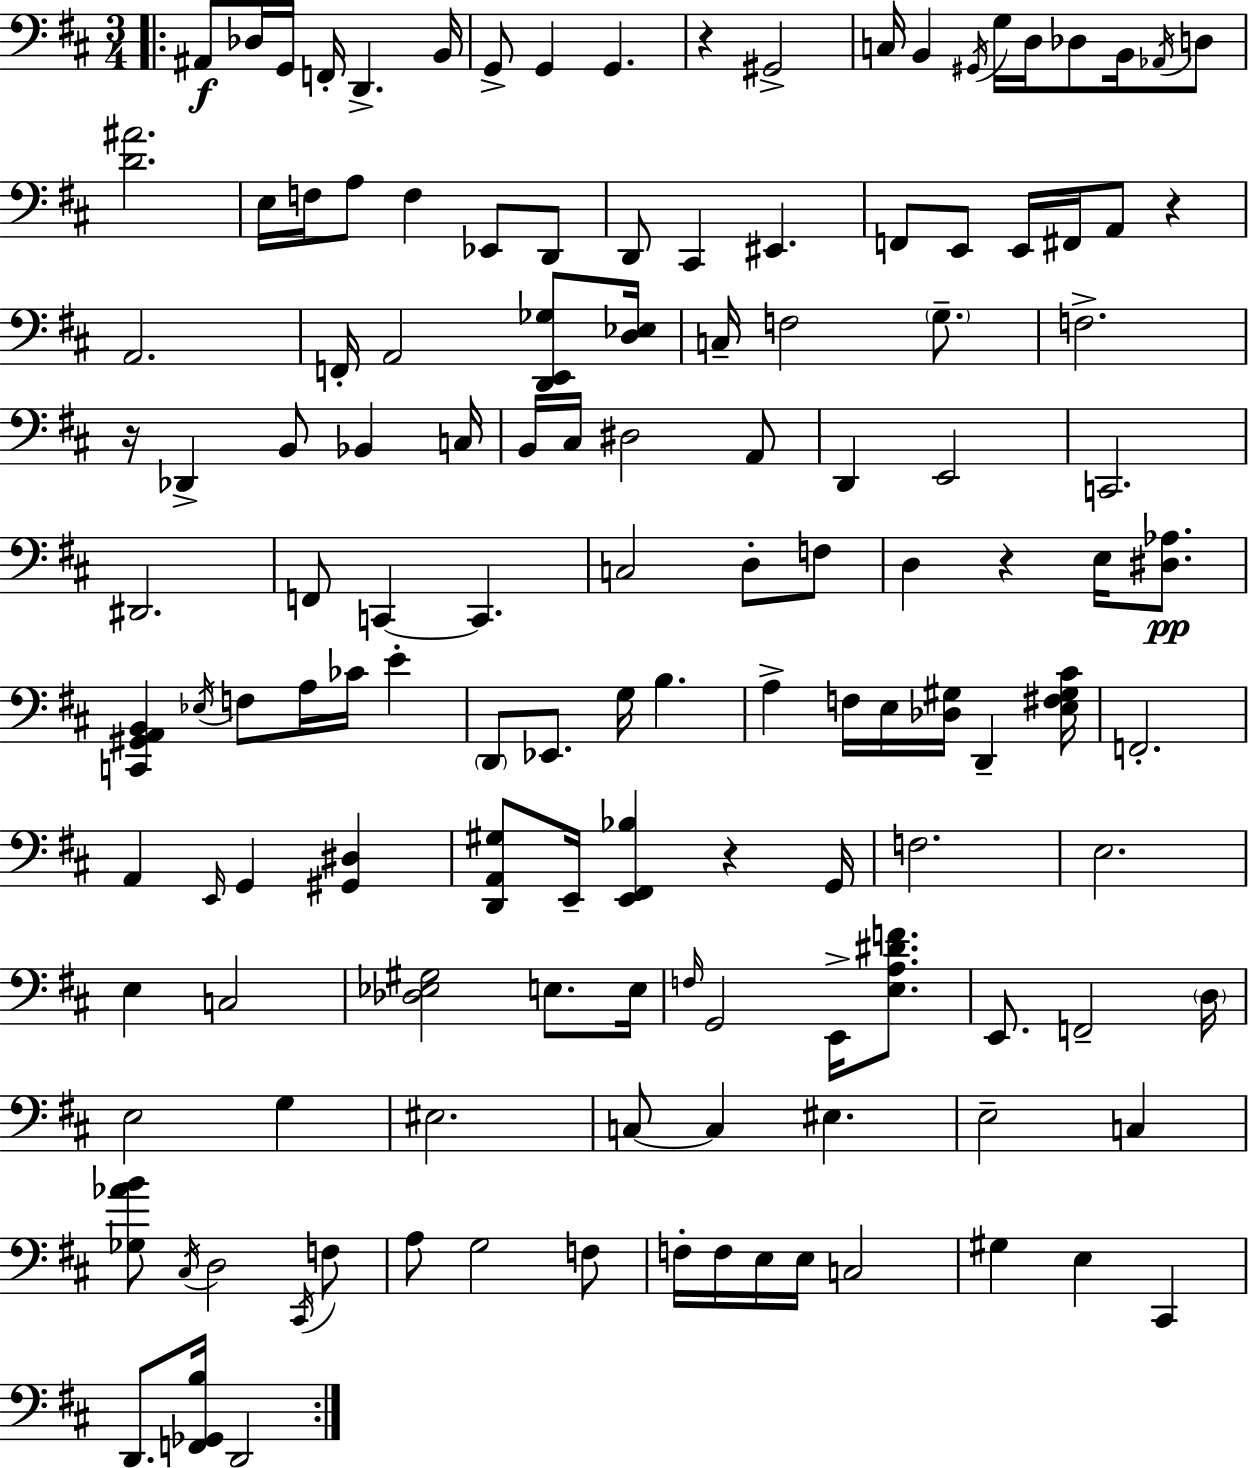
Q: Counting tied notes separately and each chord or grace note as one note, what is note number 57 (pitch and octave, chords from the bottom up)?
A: C2